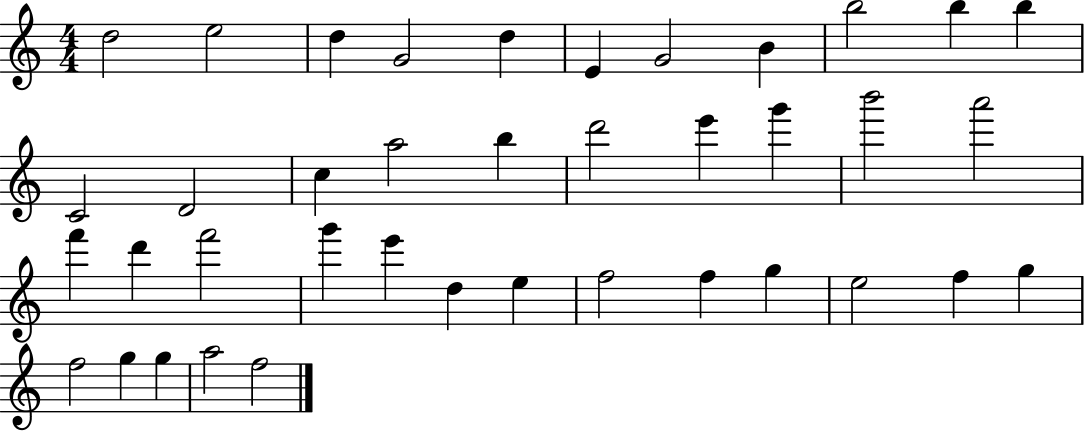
{
  \clef treble
  \numericTimeSignature
  \time 4/4
  \key c \major
  d''2 e''2 | d''4 g'2 d''4 | e'4 g'2 b'4 | b''2 b''4 b''4 | \break c'2 d'2 | c''4 a''2 b''4 | d'''2 e'''4 g'''4 | b'''2 a'''2 | \break f'''4 d'''4 f'''2 | g'''4 e'''4 d''4 e''4 | f''2 f''4 g''4 | e''2 f''4 g''4 | \break f''2 g''4 g''4 | a''2 f''2 | \bar "|."
}